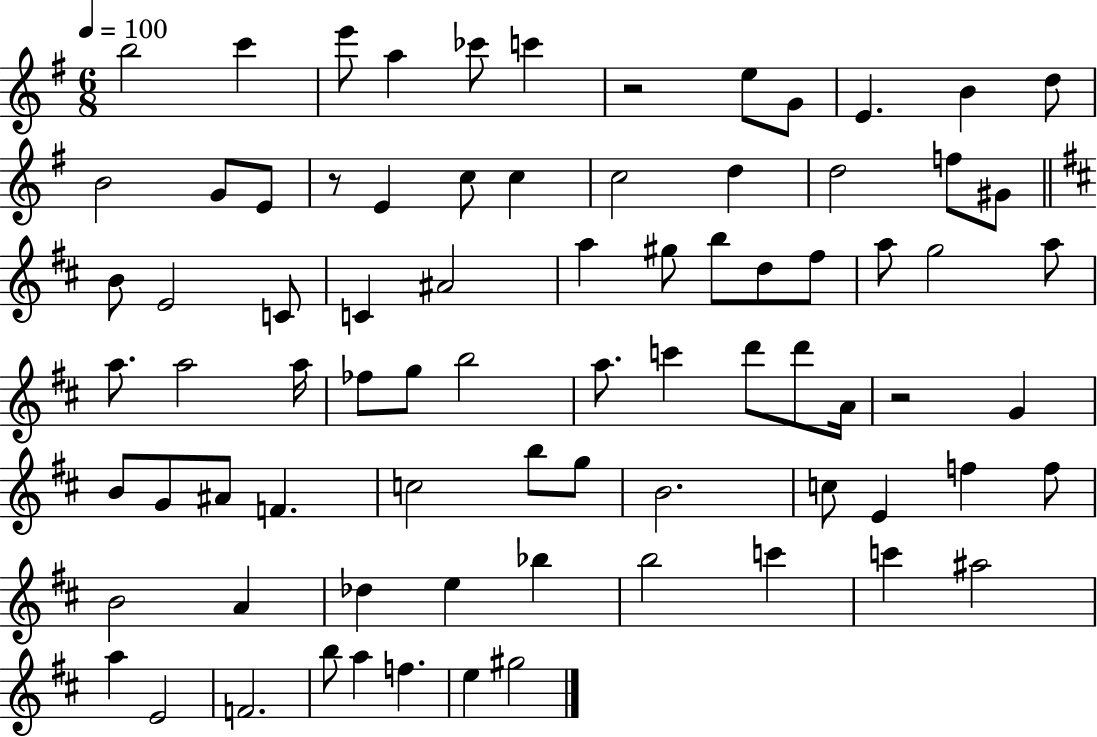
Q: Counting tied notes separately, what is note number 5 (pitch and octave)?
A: Cb6